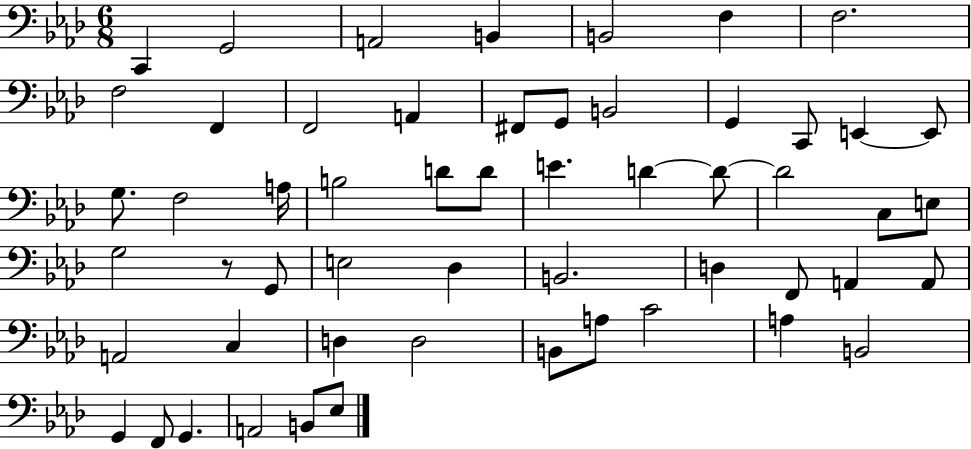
C2/q G2/h A2/h B2/q B2/h F3/q F3/h. F3/h F2/q F2/h A2/q F#2/e G2/e B2/h G2/q C2/e E2/q E2/e G3/e. F3/h A3/s B3/h D4/e D4/e E4/q. D4/q D4/e D4/h C3/e E3/e G3/h R/e G2/e E3/h Db3/q B2/h. D3/q F2/e A2/q A2/e A2/h C3/q D3/q D3/h B2/e A3/e C4/h A3/q B2/h G2/q F2/e G2/q. A2/h B2/e Eb3/e